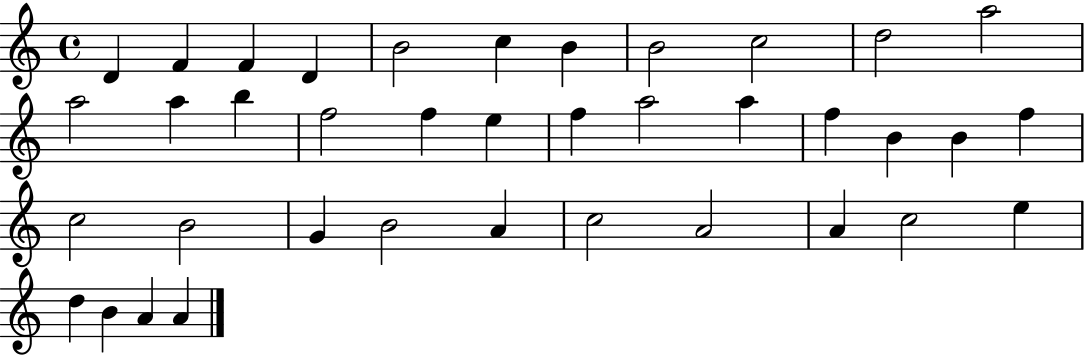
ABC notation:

X:1
T:
M:C
L:1/8
K:C
D2 F2 F2 D2 | B4 c2 B2 | B4 c4 | d4 a4 |
a4 a2 b2 | f4 f2 e2 | f2 a4 a2 | f2 B2 B2 f2 |
c4 B4 | G2 B4 A2 | c4 A4 | A2 c4 e2 |
d2 B2 A2 A2 |]